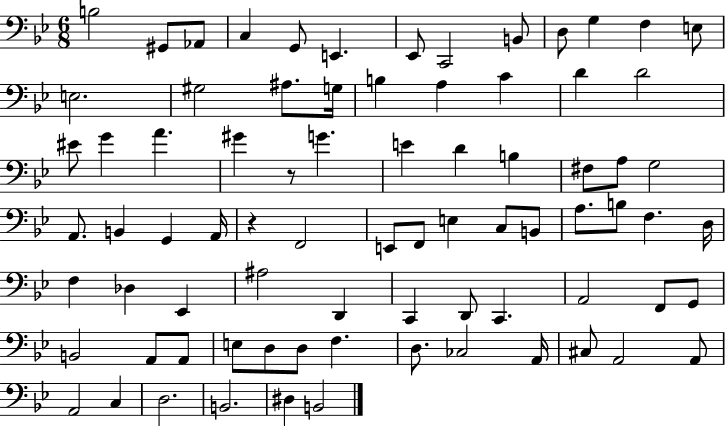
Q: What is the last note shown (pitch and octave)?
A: B2